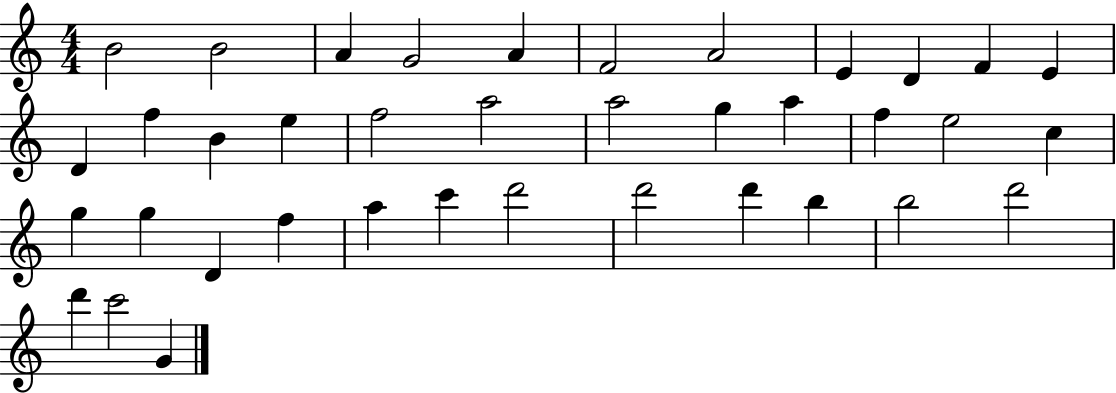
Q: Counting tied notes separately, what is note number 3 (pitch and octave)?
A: A4